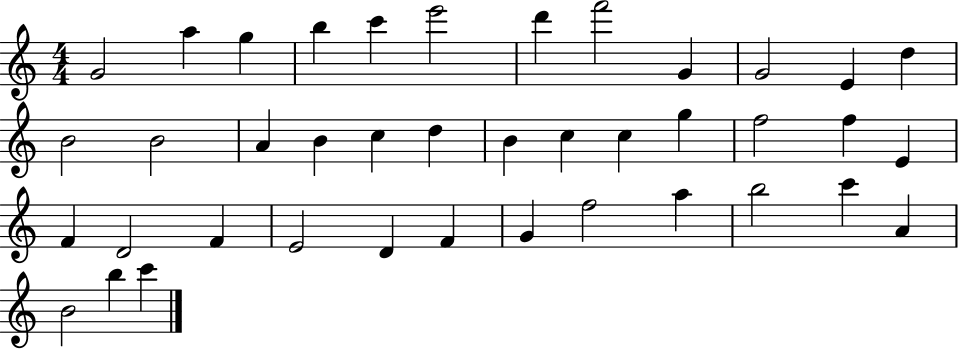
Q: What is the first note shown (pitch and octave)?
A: G4